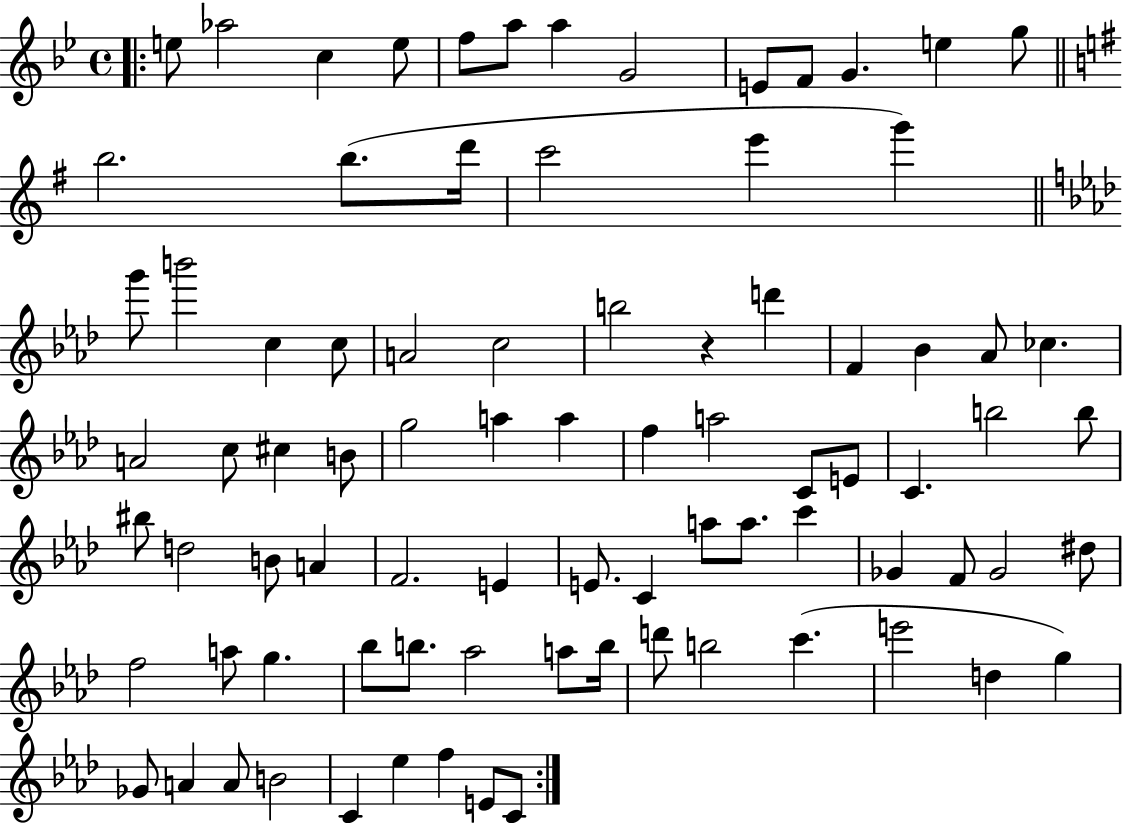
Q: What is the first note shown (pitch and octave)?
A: E5